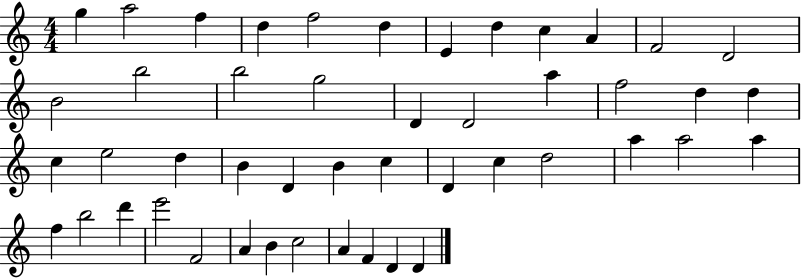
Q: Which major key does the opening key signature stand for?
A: C major